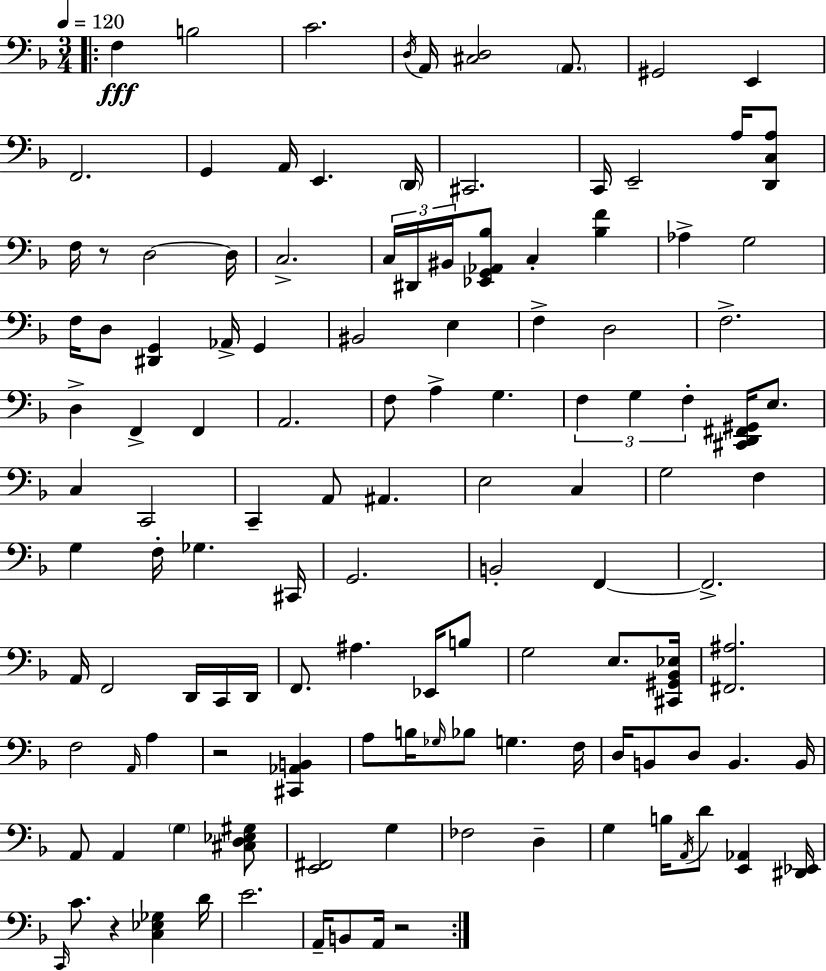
{
  \clef bass
  \numericTimeSignature
  \time 3/4
  \key d \minor
  \tempo 4 = 120
  \repeat volta 2 { \bar ".|:" f4\fff b2 | c'2. | \acciaccatura { d16 } a,16 <cis d>2 \parenthesize a,8. | gis,2 e,4 | \break f,2. | g,4 a,16 e,4. \parenthesize d,16 | cis,2. | c,16 e,2-- a16 <d, c a>8 | \break f16 r8 d2~ d16 | c2.-> | \tuplet 3/2 { c16 dis,16 bis,16 } <ees, g, aes, bes>8 c4-. <bes f'>4 | aes4-> g2 | \break f16 d8 <dis, g,>4 aes,16-> g,4 | bis,2 e4 | f4-> d2 | f2.-> | \break d4-> f,4-> f,4 | a,2. | f8 a4-> g4. | \tuplet 3/2 { f4 g4 f4-. } <cis, d, fis, gis,>16 e8. | \break c4 c,2 | c,4-- a,8 ais,4. | e2 c4 | g2 f4 | \break g4 f16-. ges4. cis,16 | g,2. | b,2-. f,4~ | f,2.-> | \break a,16 f,2 d,16 c,16 d,16 | f,8. ais4. ees,16 b8 | g2 e8. <cis, gis, bes, ees>16 | <fis, ais>2. | \break f2 \grace { a,16 } a4 | r2 <cis, aes, b,>4 | a8 b16 \grace { ges16 } bes8 g4. f16 | d16 b,8 d8 b,4. b,16 | \break a,8 a,4 \parenthesize g4 <cis d ees gis>8 | <e, fis,>2 g4 | fes2 d4-- | g4 b16 \acciaccatura { a,16 } d'8 <e, aes,>4 <dis, ees,>16 | \break \grace { c,16 } c'8. r4 <c ees ges>4 d'16 | e'2. | a,16-- b,8 a,16 r2 | }
}